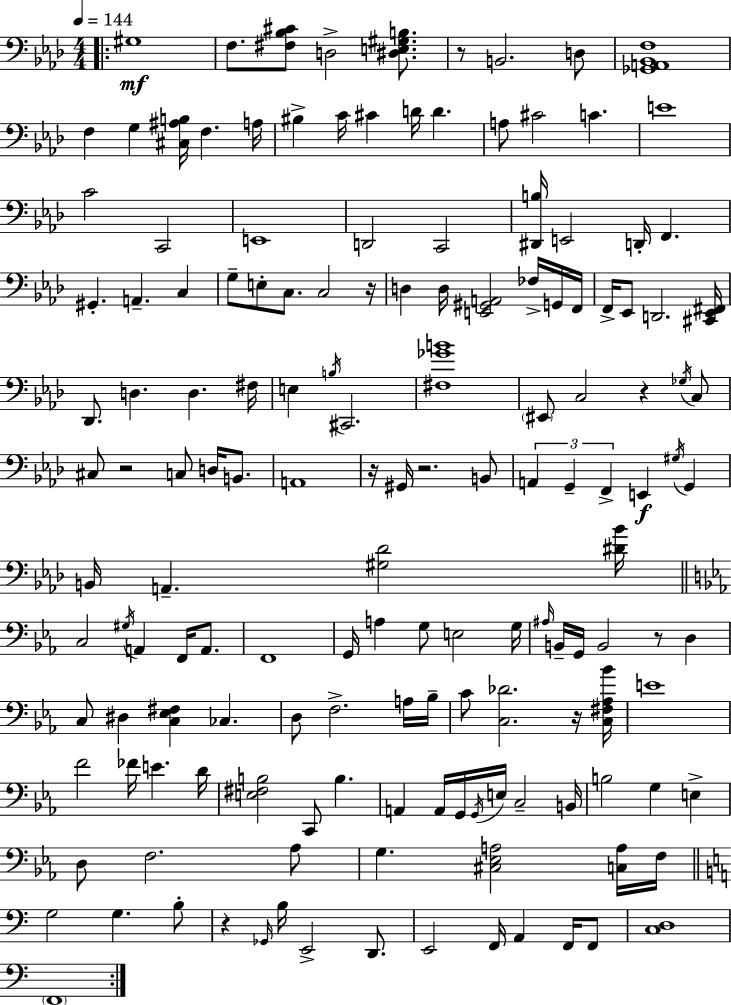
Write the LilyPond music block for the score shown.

{
  \clef bass
  \numericTimeSignature
  \time 4/4
  \key aes \major
  \tempo 4 = 144
  \repeat volta 2 { \bar ".|:" gis1\mf | f8. <fis bes cis'>8 d2-> <dis e gis b>8. | r8 b,2. d8 | <ges, a, bes, f>1 | \break f4 g4 <cis ais b>16 f4. a16 | bis4-> c'16 cis'4 d'16 d'4. | a8 cis'2 c'4. | e'1 | \break c'2 c,2 | e,1 | d,2 c,2 | <dis, b>16 e,2 d,16-. f,4. | \break gis,4.-. a,4.-- c4 | g8-- e8-. c8. c2 r16 | d4 d16 <e, gis, a,>2 fes16-> g,16 f,16 | f,16-> ees,8 d,2. <cis, ees, fis,>16 | \break des,8. d4. d4. fis16 | e4 \acciaccatura { b16 } cis,2. | <fis ges' b'>1 | \parenthesize eis,8 c2 r4 \acciaccatura { ges16 } c8 | \break cis8 r2 c8 d16 b,8. | a,1 | r16 gis,16 r2. b,8 | \tuplet 3/2 { a,4 g,4-- f,4-> } e,4\f \acciaccatura { gis16 } g,4 | \break b,16 a,4.-- <gis des'>2 <dis' bes'>16 | \bar "||" \break \key ees \major c2 \acciaccatura { gis16 } a,4 f,16 a,8. | f,1 | g,16 a4 g8 e2 g16 | \grace { ais16 } b,16-- g,16 b,2 r8 d4 | \break c8 dis4 <c ees fis>4 ces4. | d8 f2.-> a16 bes16-- | c'8 <c des'>2. r16 <c fis aes bes'>16 | e'1 | \break f'2 fes'16 e'4. d'16 | <e fis b>2 c,8 b4. | a,4 a,16 g,16 \acciaccatura { g,16 } e16 c2-- b,16 | b2 g4 e4-> | \break d8 f2. aes8 | g4. <cis ees a>2 <c a>16 f16 | \bar "||" \break \key c \major g2 g4. b8-. | r4 \grace { ges,16 } b16 e,2-> d,8. | e,2 f,16 a,4 f,16 f,8 | <c d>1 | \break \parenthesize f,1 | }
}